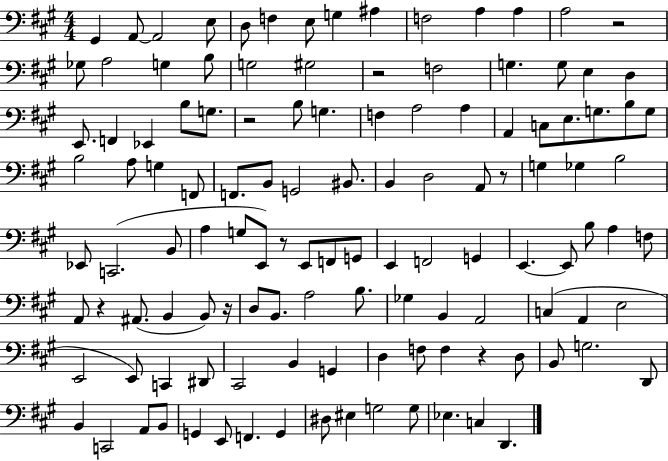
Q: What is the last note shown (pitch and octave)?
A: D2